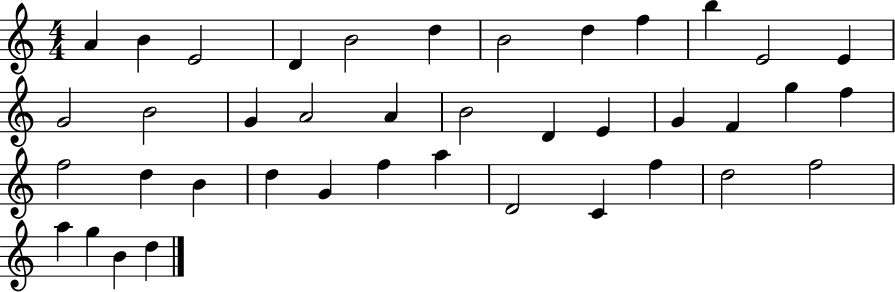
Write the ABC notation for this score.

X:1
T:
M:4/4
L:1/8
K:C
A2 B2 E4 | D2 B4 d2 | B4 d2 f2 | b2 E4 E2 |
G4 B4 | G2 A4 A2 | B4 D2 E2 | G2 F2 g2 f2 |
f4 d2 B2 | d2 G2 f2 a2 | D4 C2 f2 | d4 f4 |
a2 g2 B2 d2 |]